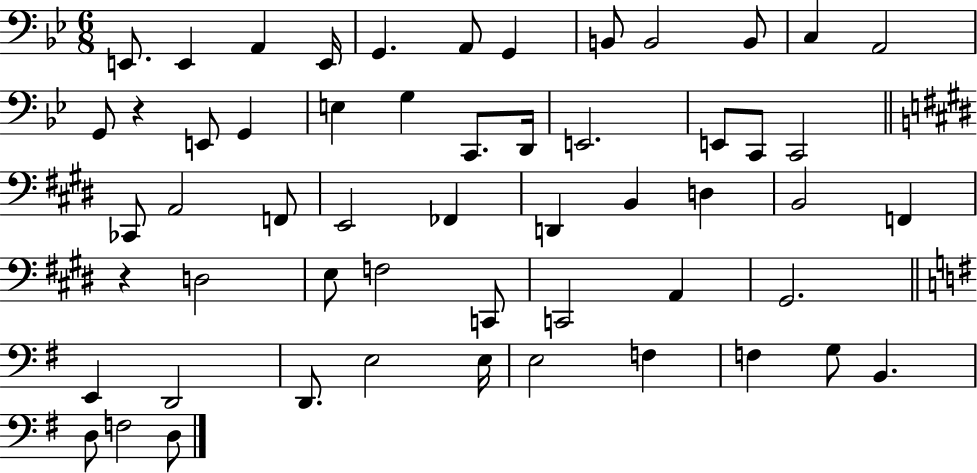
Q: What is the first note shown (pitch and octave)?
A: E2